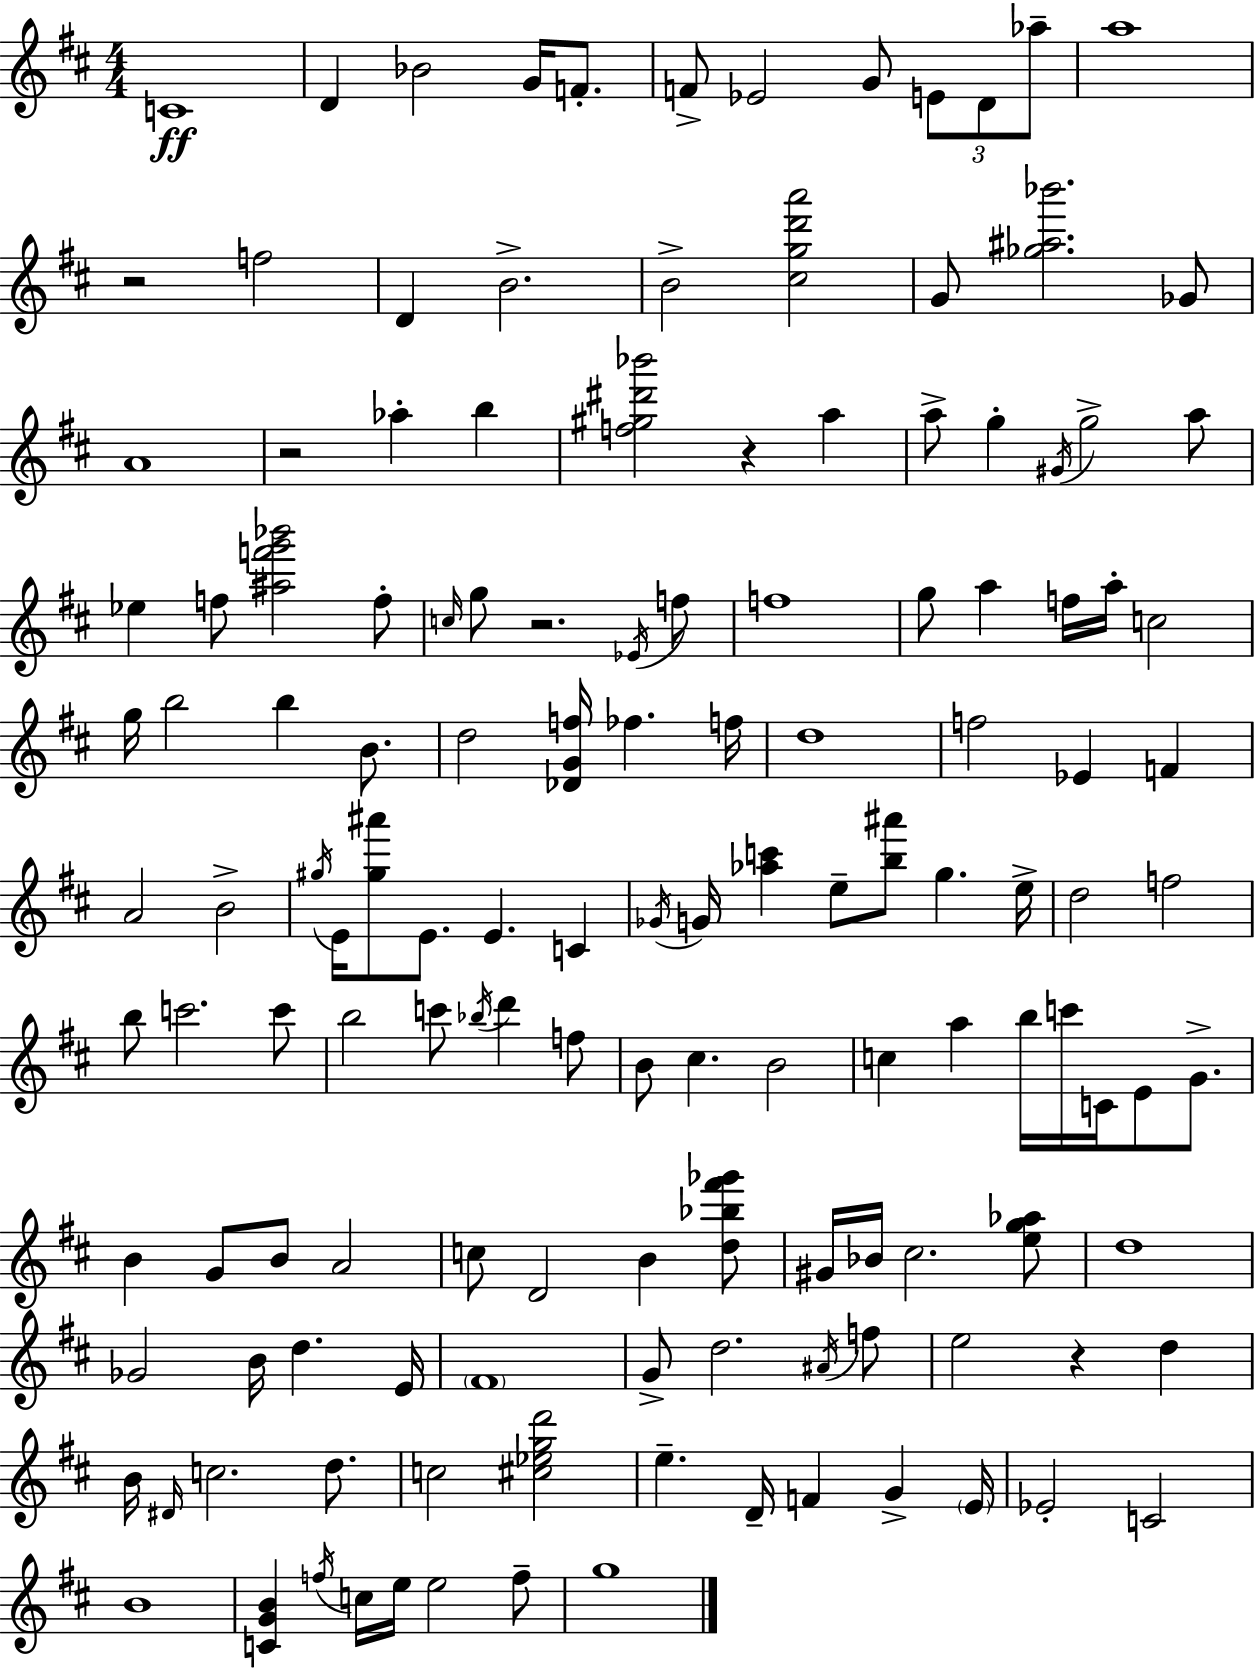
C4/w D4/q Bb4/h G4/s F4/e. F4/e Eb4/h G4/e 3(E4/e D4/e Ab5/e) A5/w R/h F5/h D4/q B4/h. B4/h [C#5,G5,D6,A6]/h G4/e [Gb5,A#5,Bb6]/h. Gb4/e A4/w R/h Ab5/q B5/q [F5,G#5,D#6,Bb6]/h R/q A5/q A5/e G5/q {G#4/s} G5/h A5/e Eb5/q F5/e [A#5,F6,G6,Bb6]/h F5/e {C5/s} G5/e R/h. {Eb4/s} F5/e F5/w G5/e A5/q F5/s A5/s C5/h G5/s B5/h B5/q B4/e. D5/h [Db4,G4,F5]/s Fb5/q. F5/s D5/w F5/h Eb4/q F4/q A4/h B4/h {G#5/s} E4/s [G#5,A#6]/e E4/e. E4/q. C4/q {Gb4/s} G4/s [Ab5,C6]/q E5/e [B5,A#6]/e G5/q. E5/s D5/h F5/h B5/e C6/h. C6/e B5/h C6/e {Bb5/s} D6/q F5/e B4/e C#5/q. B4/h C5/q A5/q B5/s C6/s C4/s E4/e G4/e. B4/q G4/e B4/e A4/h C5/e D4/h B4/q [D5,Bb5,F#6,Gb6]/e G#4/s Bb4/s C#5/h. [E5,G5,Ab5]/e D5/w Gb4/h B4/s D5/q. E4/s F#4/w G4/e D5/h. {A#4/s} F5/e E5/h R/q D5/q B4/s {D#4/s} C5/h. D5/e. C5/h [C#5,Eb5,G5,D6]/h E5/q. D4/s F4/q G4/q E4/s Eb4/h C4/h B4/w [C4,G4,B4]/q {F5/s} C5/s E5/s E5/h F5/e G5/w